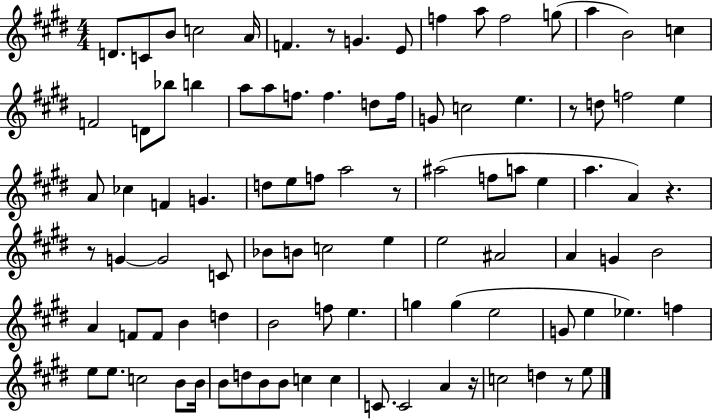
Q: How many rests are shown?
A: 7